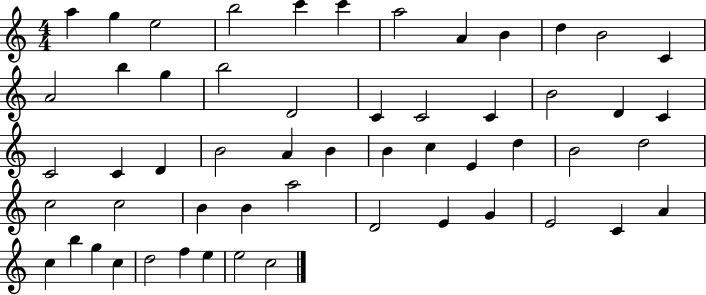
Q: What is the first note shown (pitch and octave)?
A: A5